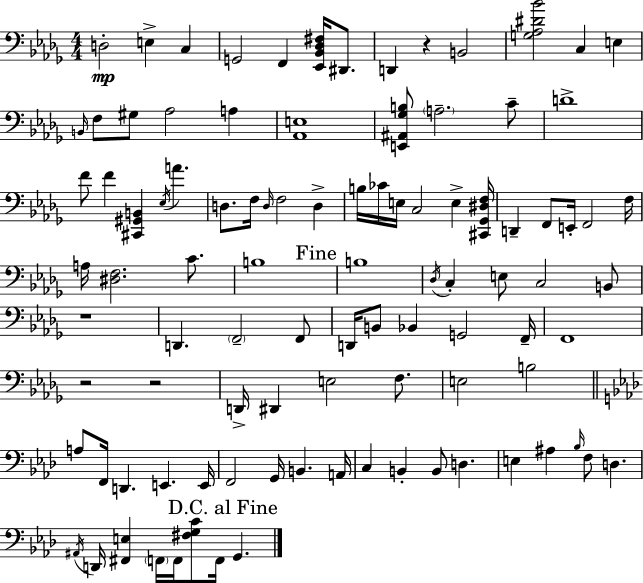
D3/h E3/q C3/q G2/h F2/q [Eb2,Bb2,Db3,F#3]/s D#2/e. D2/q R/q B2/h [G3,Ab3,D#4,Bb4]/h C3/q E3/q {B2/s} F3/e G#3/e Ab3/h A3/q [Ab2,E3]/w [E2,A#2,Gb3,B3]/e A3/h. C4/e D4/w F4/e F4/q [C#2,G#2,B2]/q {Eb3/s} A4/q. D3/e. F3/s {D3/s} F3/h D3/q B3/s Cb4/s E3/s C3/h E3/q [C#2,Gb2,D#3,F3]/s D2/q F2/e E2/s F2/h F3/s A3/s [D#3,F3]/h. C4/e. B3/w B3/w {Db3/s} C3/q E3/e C3/h B2/e R/w D2/q. F2/h F2/e D2/s B2/e Bb2/q G2/h F2/s F2/w R/h R/h D2/s D#2/q E3/h F3/e. E3/h B3/h A3/e F2/s D2/q. E2/q. E2/s F2/h G2/s B2/q. A2/s C3/q B2/q B2/e D3/q. E3/q A#3/q {Bb3/s} F3/e D3/q. {A#2/s} D2/s [F#2,E3]/q F2/s F2/s [F#3,G3,C4]/e F2/s G2/q.